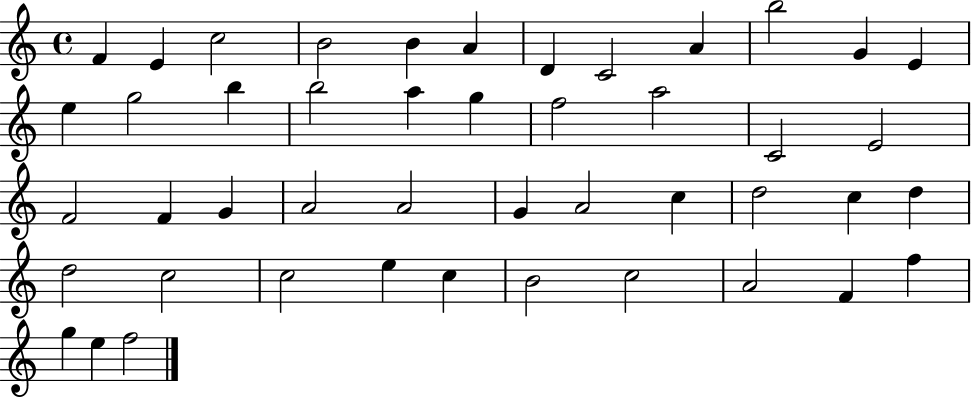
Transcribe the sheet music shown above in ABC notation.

X:1
T:
M:C
L:1/8
K:C
F2 E2 c4 | B4 B2 A2 | D2 C4 A2 | b4 G2 E2 |
e2 g4 b2 | b4 a2 g2 | f4 a4 | C4 E4 |
F4 F2 G2 | A4 A4 | G2 A4 c2 | d4 c2 d2 |
d4 c4 | c4 e2 c2 | B4 c4 | A4 F2 f2 |
g2 e2 f4 |]